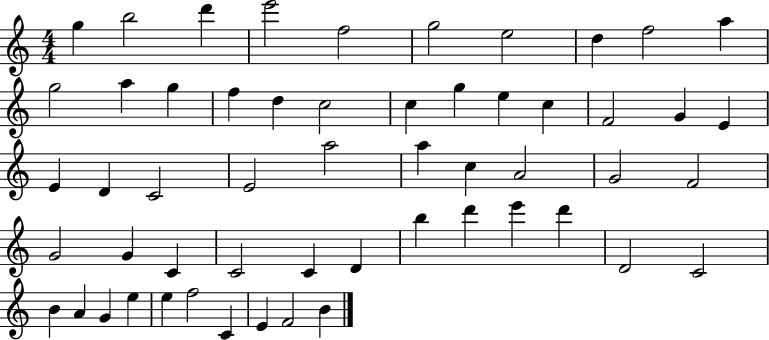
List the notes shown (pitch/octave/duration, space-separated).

G5/q B5/h D6/q E6/h F5/h G5/h E5/h D5/q F5/h A5/q G5/h A5/q G5/q F5/q D5/q C5/h C5/q G5/q E5/q C5/q F4/h G4/q E4/q E4/q D4/q C4/h E4/h A5/h A5/q C5/q A4/h G4/h F4/h G4/h G4/q C4/q C4/h C4/q D4/q B5/q D6/q E6/q D6/q D4/h C4/h B4/q A4/q G4/q E5/q E5/q F5/h C4/q E4/q F4/h B4/q